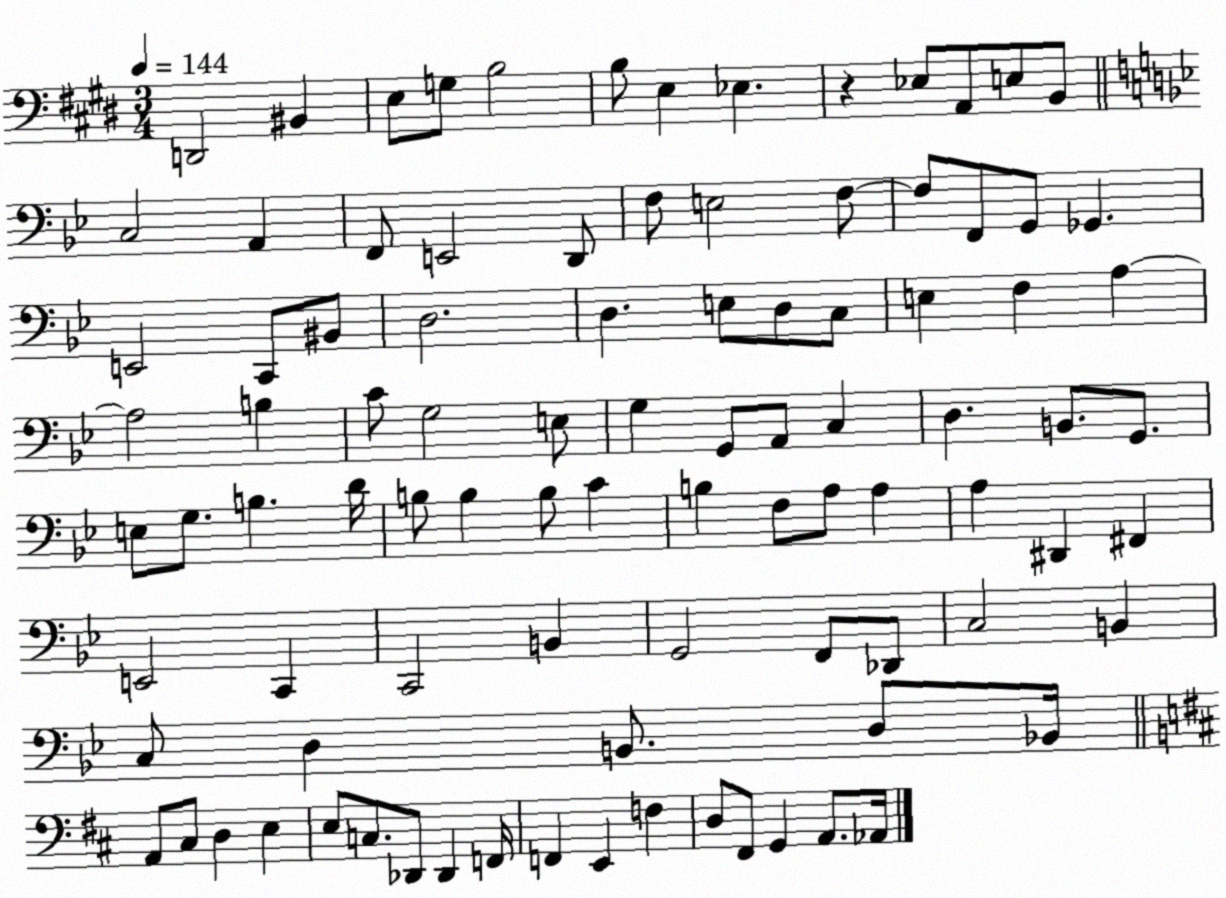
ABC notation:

X:1
T:
M:3/4
L:1/8
Q:1/4=144
K:E clef=bass
=D,,4 ^B,,2 | E, =G, B,4 | B, E,2 _E,3 | z2 _E, A,, =E, B,, ||
K:Gm clef=bass
C,4 A,,2 | F,, =E,,4 D,, | F, =E,4 F,- | F, F,, G,, _G,,3 |
=E,,4 C,, ^B,, | D,6 | D,3 =E, D, C, | =E,2 F,2 A,2- |
A,4 =B,2 | C G,4 =E, | G,2 G,, A,, C,2 | D,3 =B,,3/2 G,,3/2 |
=E, G,3/2 =B,3 D/2 | =B, =B,2 =B, C2 | =B,2 F, A, A,2 | A,2 ^D,,2 ^F,,2 |
=E,,4 C,,2 | C,,4 =B,,2 | G,,4 F,, _D,, | C,4 =B,,2 |
C, D,2 =B,,3/2 D, _B,,/2 ||
K:D clef=bass
A,, C, D,2 E,2 | E, =C,3/2 _D,, _D,,2 =F,,/2 | =F,,2 E,,2 =F,2 | D, F,, G,,2 A,,3/2 _A,,/2 |]